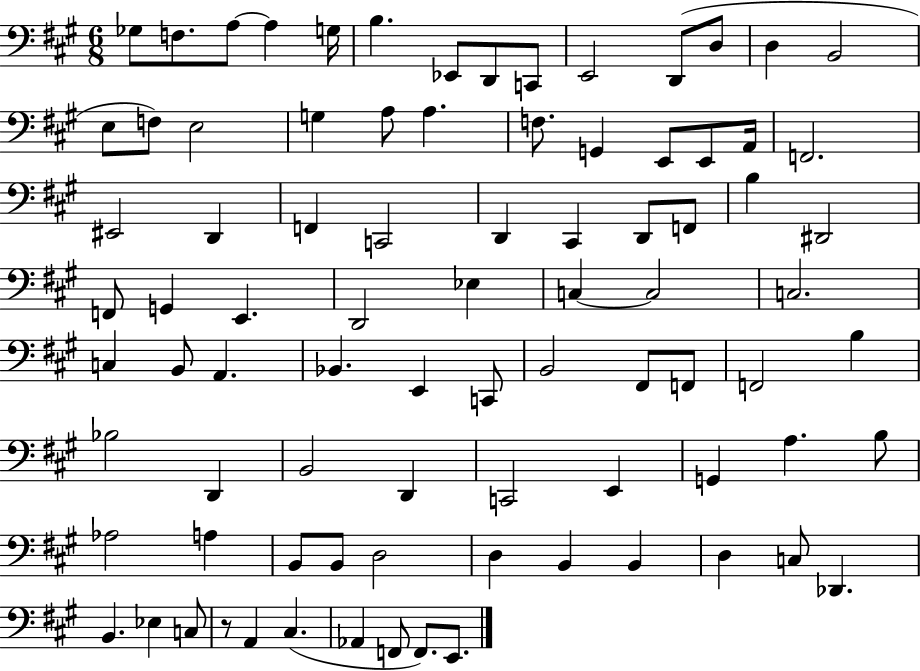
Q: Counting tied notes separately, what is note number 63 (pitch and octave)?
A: A3